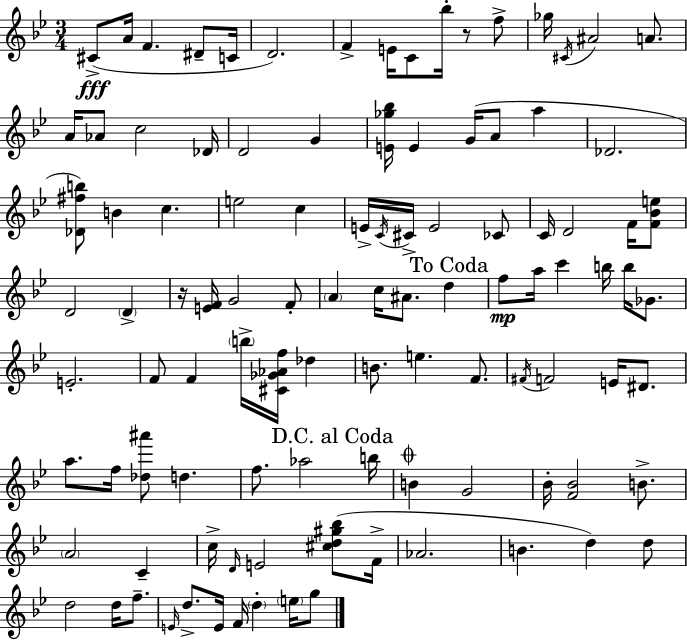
X:1
T:
M:3/4
L:1/8
K:Bb
(!fff!!accent!^C A/2 F3 !tenuto!^D =C/2 | D6) | !accent!F2 =E/2 C .b/2 z !accent!f | _g/2 {/^C/2} ^A4 =A3/2 |
A/2 _A c4 _D/2 | D4 G2 | [=E_gb]/2 =E2 (=G/2 A a2 | _D6 |
[_D^f=b]) =B2 c3 | =e4 c2 | !accent!=E/2 {/C/2} !accent!^C/2 =E4 _C | C/2 D4 F/2 [FB=e] |
D4 !accent!D2 | z/2 [=EF]/2 G4 .F | A2 c/2 ^A3/2 d2 "^To Coda"| !mp!f a/2 c'2 =b/2 =b/2 _G3/2 |
.=E6 | F F2 !accent!=b/2 [^C_G_Af]/2 _d2 | =B3/2 =e3 F3/2 | {/^F/2} =F4 =E/2 ^D3/2 |
a3/2 f/2 [_d^a'] =d3 | f3/2 _a4 =b/2 "^D.C. al Coda"| !coda!=B2 G4 | .B/2 [FB]4 !accent!=B3/2 |
A4 !tenuto!C2 | !accent!c/2 {D/2} =E4 ([^cd^gb] !accent!F/2 | _A6 | =B3 d2) d |
d4 d/2 !tenuto!f3/2 | {=E/2} !accent!d3/2 =E/2 F/2 .d2 =e/2 g |]